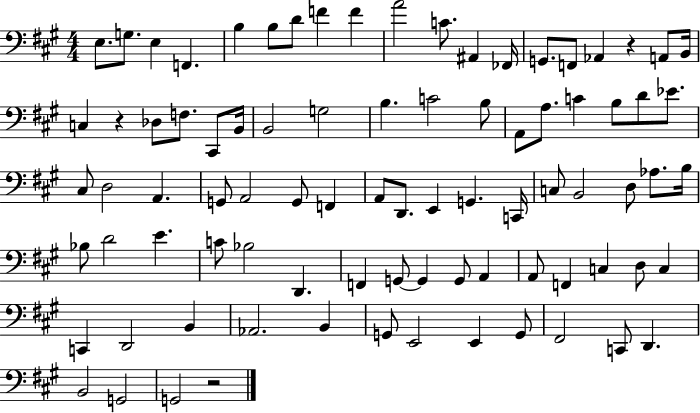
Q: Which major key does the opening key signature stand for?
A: A major